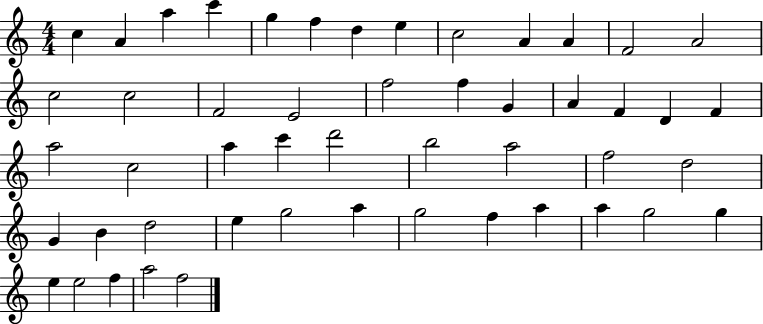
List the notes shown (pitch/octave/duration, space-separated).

C5/q A4/q A5/q C6/q G5/q F5/q D5/q E5/q C5/h A4/q A4/q F4/h A4/h C5/h C5/h F4/h E4/h F5/h F5/q G4/q A4/q F4/q D4/q F4/q A5/h C5/h A5/q C6/q D6/h B5/h A5/h F5/h D5/h G4/q B4/q D5/h E5/q G5/h A5/q G5/h F5/q A5/q A5/q G5/h G5/q E5/q E5/h F5/q A5/h F5/h